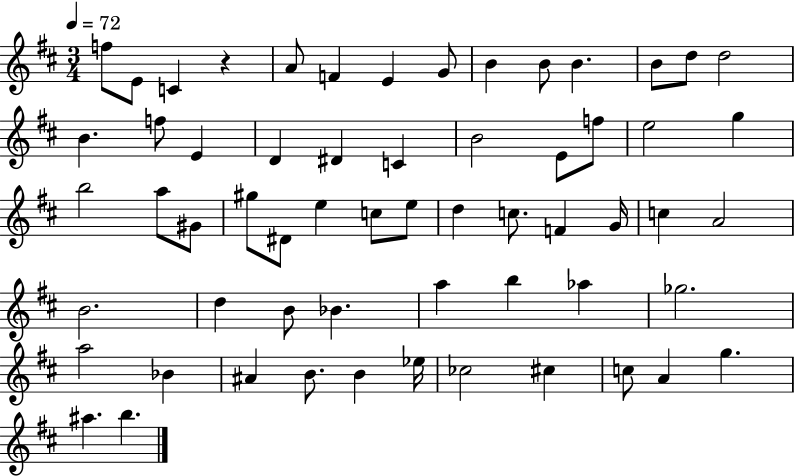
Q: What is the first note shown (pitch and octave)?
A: F5